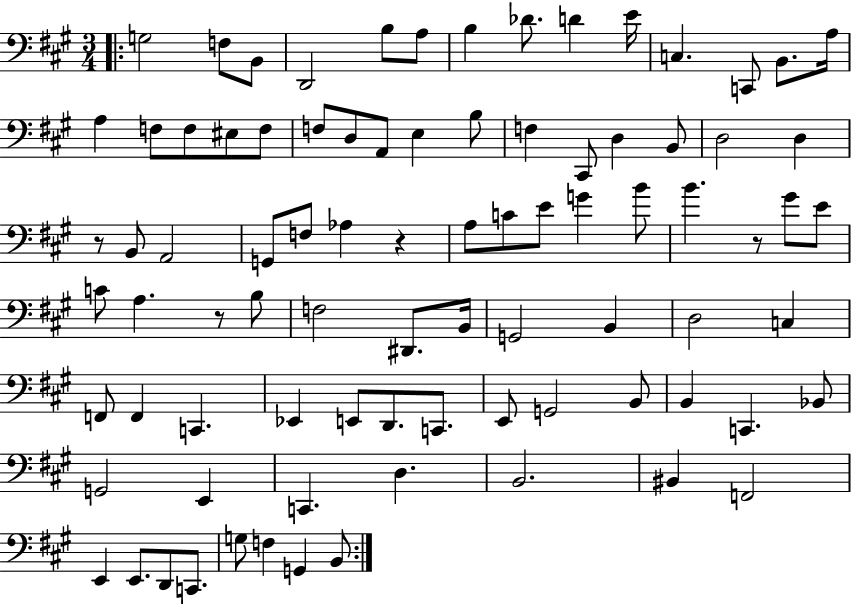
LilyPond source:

{
  \clef bass
  \numericTimeSignature
  \time 3/4
  \key a \major
  \repeat volta 2 { \bar ".|:" g2 f8 b,8 | d,2 b8 a8 | b4 des'8. d'4 e'16 | c4. c,8 b,8. a16 | \break a4 f8 f8 eis8 f8 | f8 d8 a,8 e4 b8 | f4 cis,8 d4 b,8 | d2 d4 | \break r8 b,8 a,2 | g,8 f8 aes4 r4 | a8 c'8 e'8 g'4 b'8 | b'4. r8 gis'8 e'8 | \break c'8 a4. r8 b8 | f2 dis,8. b,16 | g,2 b,4 | d2 c4 | \break f,8 f,4 c,4. | ees,4 e,8 d,8. c,8. | e,8 g,2 b,8 | b,4 c,4. bes,8 | \break g,2 e,4 | c,4. d4. | b,2. | bis,4 f,2 | \break e,4 e,8. d,8 c,8. | g8 f4 g,4 b,8 | }
}